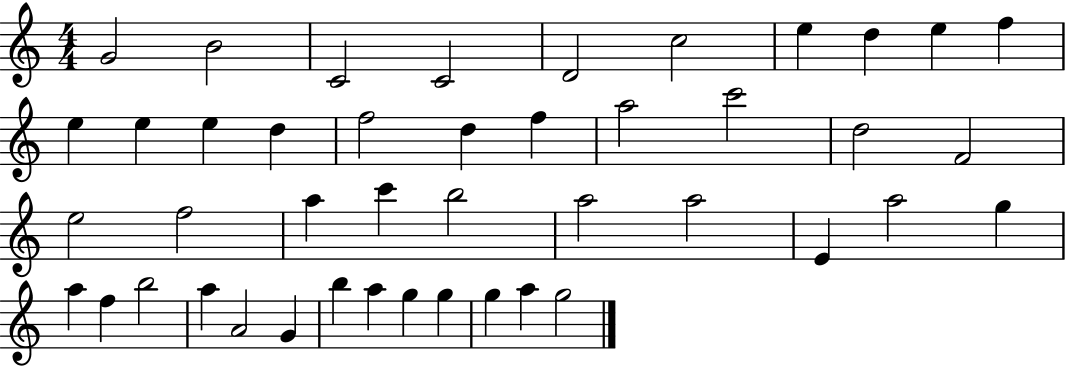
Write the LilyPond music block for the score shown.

{
  \clef treble
  \numericTimeSignature
  \time 4/4
  \key c \major
  g'2 b'2 | c'2 c'2 | d'2 c''2 | e''4 d''4 e''4 f''4 | \break e''4 e''4 e''4 d''4 | f''2 d''4 f''4 | a''2 c'''2 | d''2 f'2 | \break e''2 f''2 | a''4 c'''4 b''2 | a''2 a''2 | e'4 a''2 g''4 | \break a''4 f''4 b''2 | a''4 a'2 g'4 | b''4 a''4 g''4 g''4 | g''4 a''4 g''2 | \break \bar "|."
}